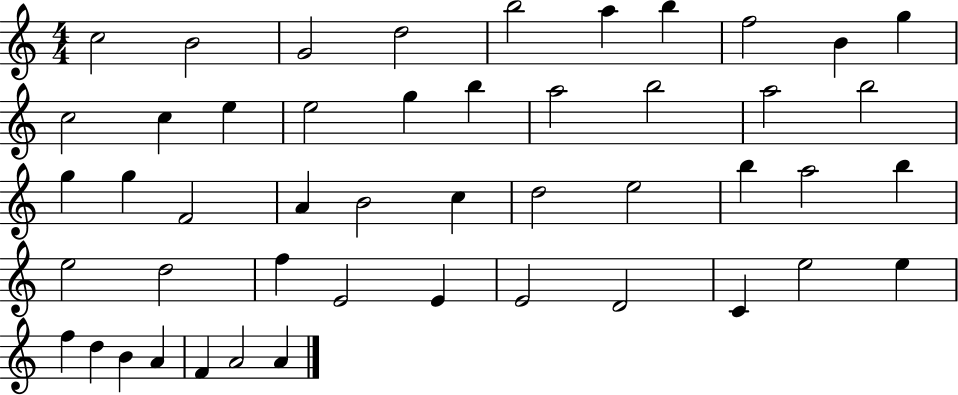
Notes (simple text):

C5/h B4/h G4/h D5/h B5/h A5/q B5/q F5/h B4/q G5/q C5/h C5/q E5/q E5/h G5/q B5/q A5/h B5/h A5/h B5/h G5/q G5/q F4/h A4/q B4/h C5/q D5/h E5/h B5/q A5/h B5/q E5/h D5/h F5/q E4/h E4/q E4/h D4/h C4/q E5/h E5/q F5/q D5/q B4/q A4/q F4/q A4/h A4/q